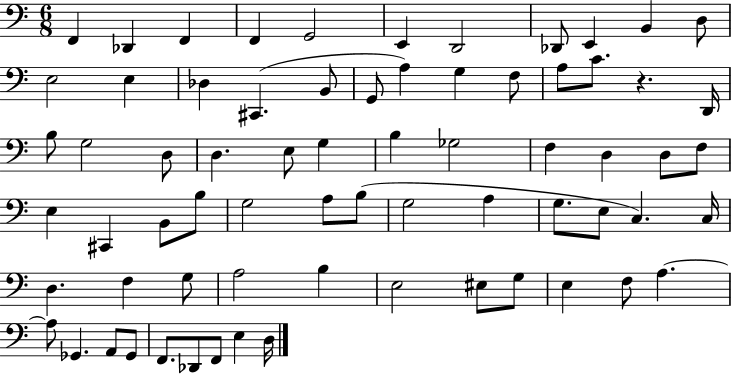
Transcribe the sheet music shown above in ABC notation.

X:1
T:
M:6/8
L:1/8
K:C clef=bass
F,,2 _D,,2 F,,2 | F,,2 G,,4 | E,,2 D,,4 | _D,, E,,2 B,,2 =D, |
E,4 E,2 | _D,2 (^C,,3 B,, | G,, A,2) G,2 F, | A, C3/2 z3 D,,/2 |
B, G,4 D, | D,3 E, G,2 | B,2 _G,4 | F,2 D,2 D, F, |
E,2 ^C,,2 B,, B, | G,4 A, (B, | G,4 A,2 | G,3/2 E, C,3) C,/2 |
D,3 F,2 G, | A,4 B,2 | E,4 ^E, G, | E,2 F, A,3- |
A, _G,,3 A,, _G,, | F,,3/2 _D,, F,, E,2 =D,/2 |]